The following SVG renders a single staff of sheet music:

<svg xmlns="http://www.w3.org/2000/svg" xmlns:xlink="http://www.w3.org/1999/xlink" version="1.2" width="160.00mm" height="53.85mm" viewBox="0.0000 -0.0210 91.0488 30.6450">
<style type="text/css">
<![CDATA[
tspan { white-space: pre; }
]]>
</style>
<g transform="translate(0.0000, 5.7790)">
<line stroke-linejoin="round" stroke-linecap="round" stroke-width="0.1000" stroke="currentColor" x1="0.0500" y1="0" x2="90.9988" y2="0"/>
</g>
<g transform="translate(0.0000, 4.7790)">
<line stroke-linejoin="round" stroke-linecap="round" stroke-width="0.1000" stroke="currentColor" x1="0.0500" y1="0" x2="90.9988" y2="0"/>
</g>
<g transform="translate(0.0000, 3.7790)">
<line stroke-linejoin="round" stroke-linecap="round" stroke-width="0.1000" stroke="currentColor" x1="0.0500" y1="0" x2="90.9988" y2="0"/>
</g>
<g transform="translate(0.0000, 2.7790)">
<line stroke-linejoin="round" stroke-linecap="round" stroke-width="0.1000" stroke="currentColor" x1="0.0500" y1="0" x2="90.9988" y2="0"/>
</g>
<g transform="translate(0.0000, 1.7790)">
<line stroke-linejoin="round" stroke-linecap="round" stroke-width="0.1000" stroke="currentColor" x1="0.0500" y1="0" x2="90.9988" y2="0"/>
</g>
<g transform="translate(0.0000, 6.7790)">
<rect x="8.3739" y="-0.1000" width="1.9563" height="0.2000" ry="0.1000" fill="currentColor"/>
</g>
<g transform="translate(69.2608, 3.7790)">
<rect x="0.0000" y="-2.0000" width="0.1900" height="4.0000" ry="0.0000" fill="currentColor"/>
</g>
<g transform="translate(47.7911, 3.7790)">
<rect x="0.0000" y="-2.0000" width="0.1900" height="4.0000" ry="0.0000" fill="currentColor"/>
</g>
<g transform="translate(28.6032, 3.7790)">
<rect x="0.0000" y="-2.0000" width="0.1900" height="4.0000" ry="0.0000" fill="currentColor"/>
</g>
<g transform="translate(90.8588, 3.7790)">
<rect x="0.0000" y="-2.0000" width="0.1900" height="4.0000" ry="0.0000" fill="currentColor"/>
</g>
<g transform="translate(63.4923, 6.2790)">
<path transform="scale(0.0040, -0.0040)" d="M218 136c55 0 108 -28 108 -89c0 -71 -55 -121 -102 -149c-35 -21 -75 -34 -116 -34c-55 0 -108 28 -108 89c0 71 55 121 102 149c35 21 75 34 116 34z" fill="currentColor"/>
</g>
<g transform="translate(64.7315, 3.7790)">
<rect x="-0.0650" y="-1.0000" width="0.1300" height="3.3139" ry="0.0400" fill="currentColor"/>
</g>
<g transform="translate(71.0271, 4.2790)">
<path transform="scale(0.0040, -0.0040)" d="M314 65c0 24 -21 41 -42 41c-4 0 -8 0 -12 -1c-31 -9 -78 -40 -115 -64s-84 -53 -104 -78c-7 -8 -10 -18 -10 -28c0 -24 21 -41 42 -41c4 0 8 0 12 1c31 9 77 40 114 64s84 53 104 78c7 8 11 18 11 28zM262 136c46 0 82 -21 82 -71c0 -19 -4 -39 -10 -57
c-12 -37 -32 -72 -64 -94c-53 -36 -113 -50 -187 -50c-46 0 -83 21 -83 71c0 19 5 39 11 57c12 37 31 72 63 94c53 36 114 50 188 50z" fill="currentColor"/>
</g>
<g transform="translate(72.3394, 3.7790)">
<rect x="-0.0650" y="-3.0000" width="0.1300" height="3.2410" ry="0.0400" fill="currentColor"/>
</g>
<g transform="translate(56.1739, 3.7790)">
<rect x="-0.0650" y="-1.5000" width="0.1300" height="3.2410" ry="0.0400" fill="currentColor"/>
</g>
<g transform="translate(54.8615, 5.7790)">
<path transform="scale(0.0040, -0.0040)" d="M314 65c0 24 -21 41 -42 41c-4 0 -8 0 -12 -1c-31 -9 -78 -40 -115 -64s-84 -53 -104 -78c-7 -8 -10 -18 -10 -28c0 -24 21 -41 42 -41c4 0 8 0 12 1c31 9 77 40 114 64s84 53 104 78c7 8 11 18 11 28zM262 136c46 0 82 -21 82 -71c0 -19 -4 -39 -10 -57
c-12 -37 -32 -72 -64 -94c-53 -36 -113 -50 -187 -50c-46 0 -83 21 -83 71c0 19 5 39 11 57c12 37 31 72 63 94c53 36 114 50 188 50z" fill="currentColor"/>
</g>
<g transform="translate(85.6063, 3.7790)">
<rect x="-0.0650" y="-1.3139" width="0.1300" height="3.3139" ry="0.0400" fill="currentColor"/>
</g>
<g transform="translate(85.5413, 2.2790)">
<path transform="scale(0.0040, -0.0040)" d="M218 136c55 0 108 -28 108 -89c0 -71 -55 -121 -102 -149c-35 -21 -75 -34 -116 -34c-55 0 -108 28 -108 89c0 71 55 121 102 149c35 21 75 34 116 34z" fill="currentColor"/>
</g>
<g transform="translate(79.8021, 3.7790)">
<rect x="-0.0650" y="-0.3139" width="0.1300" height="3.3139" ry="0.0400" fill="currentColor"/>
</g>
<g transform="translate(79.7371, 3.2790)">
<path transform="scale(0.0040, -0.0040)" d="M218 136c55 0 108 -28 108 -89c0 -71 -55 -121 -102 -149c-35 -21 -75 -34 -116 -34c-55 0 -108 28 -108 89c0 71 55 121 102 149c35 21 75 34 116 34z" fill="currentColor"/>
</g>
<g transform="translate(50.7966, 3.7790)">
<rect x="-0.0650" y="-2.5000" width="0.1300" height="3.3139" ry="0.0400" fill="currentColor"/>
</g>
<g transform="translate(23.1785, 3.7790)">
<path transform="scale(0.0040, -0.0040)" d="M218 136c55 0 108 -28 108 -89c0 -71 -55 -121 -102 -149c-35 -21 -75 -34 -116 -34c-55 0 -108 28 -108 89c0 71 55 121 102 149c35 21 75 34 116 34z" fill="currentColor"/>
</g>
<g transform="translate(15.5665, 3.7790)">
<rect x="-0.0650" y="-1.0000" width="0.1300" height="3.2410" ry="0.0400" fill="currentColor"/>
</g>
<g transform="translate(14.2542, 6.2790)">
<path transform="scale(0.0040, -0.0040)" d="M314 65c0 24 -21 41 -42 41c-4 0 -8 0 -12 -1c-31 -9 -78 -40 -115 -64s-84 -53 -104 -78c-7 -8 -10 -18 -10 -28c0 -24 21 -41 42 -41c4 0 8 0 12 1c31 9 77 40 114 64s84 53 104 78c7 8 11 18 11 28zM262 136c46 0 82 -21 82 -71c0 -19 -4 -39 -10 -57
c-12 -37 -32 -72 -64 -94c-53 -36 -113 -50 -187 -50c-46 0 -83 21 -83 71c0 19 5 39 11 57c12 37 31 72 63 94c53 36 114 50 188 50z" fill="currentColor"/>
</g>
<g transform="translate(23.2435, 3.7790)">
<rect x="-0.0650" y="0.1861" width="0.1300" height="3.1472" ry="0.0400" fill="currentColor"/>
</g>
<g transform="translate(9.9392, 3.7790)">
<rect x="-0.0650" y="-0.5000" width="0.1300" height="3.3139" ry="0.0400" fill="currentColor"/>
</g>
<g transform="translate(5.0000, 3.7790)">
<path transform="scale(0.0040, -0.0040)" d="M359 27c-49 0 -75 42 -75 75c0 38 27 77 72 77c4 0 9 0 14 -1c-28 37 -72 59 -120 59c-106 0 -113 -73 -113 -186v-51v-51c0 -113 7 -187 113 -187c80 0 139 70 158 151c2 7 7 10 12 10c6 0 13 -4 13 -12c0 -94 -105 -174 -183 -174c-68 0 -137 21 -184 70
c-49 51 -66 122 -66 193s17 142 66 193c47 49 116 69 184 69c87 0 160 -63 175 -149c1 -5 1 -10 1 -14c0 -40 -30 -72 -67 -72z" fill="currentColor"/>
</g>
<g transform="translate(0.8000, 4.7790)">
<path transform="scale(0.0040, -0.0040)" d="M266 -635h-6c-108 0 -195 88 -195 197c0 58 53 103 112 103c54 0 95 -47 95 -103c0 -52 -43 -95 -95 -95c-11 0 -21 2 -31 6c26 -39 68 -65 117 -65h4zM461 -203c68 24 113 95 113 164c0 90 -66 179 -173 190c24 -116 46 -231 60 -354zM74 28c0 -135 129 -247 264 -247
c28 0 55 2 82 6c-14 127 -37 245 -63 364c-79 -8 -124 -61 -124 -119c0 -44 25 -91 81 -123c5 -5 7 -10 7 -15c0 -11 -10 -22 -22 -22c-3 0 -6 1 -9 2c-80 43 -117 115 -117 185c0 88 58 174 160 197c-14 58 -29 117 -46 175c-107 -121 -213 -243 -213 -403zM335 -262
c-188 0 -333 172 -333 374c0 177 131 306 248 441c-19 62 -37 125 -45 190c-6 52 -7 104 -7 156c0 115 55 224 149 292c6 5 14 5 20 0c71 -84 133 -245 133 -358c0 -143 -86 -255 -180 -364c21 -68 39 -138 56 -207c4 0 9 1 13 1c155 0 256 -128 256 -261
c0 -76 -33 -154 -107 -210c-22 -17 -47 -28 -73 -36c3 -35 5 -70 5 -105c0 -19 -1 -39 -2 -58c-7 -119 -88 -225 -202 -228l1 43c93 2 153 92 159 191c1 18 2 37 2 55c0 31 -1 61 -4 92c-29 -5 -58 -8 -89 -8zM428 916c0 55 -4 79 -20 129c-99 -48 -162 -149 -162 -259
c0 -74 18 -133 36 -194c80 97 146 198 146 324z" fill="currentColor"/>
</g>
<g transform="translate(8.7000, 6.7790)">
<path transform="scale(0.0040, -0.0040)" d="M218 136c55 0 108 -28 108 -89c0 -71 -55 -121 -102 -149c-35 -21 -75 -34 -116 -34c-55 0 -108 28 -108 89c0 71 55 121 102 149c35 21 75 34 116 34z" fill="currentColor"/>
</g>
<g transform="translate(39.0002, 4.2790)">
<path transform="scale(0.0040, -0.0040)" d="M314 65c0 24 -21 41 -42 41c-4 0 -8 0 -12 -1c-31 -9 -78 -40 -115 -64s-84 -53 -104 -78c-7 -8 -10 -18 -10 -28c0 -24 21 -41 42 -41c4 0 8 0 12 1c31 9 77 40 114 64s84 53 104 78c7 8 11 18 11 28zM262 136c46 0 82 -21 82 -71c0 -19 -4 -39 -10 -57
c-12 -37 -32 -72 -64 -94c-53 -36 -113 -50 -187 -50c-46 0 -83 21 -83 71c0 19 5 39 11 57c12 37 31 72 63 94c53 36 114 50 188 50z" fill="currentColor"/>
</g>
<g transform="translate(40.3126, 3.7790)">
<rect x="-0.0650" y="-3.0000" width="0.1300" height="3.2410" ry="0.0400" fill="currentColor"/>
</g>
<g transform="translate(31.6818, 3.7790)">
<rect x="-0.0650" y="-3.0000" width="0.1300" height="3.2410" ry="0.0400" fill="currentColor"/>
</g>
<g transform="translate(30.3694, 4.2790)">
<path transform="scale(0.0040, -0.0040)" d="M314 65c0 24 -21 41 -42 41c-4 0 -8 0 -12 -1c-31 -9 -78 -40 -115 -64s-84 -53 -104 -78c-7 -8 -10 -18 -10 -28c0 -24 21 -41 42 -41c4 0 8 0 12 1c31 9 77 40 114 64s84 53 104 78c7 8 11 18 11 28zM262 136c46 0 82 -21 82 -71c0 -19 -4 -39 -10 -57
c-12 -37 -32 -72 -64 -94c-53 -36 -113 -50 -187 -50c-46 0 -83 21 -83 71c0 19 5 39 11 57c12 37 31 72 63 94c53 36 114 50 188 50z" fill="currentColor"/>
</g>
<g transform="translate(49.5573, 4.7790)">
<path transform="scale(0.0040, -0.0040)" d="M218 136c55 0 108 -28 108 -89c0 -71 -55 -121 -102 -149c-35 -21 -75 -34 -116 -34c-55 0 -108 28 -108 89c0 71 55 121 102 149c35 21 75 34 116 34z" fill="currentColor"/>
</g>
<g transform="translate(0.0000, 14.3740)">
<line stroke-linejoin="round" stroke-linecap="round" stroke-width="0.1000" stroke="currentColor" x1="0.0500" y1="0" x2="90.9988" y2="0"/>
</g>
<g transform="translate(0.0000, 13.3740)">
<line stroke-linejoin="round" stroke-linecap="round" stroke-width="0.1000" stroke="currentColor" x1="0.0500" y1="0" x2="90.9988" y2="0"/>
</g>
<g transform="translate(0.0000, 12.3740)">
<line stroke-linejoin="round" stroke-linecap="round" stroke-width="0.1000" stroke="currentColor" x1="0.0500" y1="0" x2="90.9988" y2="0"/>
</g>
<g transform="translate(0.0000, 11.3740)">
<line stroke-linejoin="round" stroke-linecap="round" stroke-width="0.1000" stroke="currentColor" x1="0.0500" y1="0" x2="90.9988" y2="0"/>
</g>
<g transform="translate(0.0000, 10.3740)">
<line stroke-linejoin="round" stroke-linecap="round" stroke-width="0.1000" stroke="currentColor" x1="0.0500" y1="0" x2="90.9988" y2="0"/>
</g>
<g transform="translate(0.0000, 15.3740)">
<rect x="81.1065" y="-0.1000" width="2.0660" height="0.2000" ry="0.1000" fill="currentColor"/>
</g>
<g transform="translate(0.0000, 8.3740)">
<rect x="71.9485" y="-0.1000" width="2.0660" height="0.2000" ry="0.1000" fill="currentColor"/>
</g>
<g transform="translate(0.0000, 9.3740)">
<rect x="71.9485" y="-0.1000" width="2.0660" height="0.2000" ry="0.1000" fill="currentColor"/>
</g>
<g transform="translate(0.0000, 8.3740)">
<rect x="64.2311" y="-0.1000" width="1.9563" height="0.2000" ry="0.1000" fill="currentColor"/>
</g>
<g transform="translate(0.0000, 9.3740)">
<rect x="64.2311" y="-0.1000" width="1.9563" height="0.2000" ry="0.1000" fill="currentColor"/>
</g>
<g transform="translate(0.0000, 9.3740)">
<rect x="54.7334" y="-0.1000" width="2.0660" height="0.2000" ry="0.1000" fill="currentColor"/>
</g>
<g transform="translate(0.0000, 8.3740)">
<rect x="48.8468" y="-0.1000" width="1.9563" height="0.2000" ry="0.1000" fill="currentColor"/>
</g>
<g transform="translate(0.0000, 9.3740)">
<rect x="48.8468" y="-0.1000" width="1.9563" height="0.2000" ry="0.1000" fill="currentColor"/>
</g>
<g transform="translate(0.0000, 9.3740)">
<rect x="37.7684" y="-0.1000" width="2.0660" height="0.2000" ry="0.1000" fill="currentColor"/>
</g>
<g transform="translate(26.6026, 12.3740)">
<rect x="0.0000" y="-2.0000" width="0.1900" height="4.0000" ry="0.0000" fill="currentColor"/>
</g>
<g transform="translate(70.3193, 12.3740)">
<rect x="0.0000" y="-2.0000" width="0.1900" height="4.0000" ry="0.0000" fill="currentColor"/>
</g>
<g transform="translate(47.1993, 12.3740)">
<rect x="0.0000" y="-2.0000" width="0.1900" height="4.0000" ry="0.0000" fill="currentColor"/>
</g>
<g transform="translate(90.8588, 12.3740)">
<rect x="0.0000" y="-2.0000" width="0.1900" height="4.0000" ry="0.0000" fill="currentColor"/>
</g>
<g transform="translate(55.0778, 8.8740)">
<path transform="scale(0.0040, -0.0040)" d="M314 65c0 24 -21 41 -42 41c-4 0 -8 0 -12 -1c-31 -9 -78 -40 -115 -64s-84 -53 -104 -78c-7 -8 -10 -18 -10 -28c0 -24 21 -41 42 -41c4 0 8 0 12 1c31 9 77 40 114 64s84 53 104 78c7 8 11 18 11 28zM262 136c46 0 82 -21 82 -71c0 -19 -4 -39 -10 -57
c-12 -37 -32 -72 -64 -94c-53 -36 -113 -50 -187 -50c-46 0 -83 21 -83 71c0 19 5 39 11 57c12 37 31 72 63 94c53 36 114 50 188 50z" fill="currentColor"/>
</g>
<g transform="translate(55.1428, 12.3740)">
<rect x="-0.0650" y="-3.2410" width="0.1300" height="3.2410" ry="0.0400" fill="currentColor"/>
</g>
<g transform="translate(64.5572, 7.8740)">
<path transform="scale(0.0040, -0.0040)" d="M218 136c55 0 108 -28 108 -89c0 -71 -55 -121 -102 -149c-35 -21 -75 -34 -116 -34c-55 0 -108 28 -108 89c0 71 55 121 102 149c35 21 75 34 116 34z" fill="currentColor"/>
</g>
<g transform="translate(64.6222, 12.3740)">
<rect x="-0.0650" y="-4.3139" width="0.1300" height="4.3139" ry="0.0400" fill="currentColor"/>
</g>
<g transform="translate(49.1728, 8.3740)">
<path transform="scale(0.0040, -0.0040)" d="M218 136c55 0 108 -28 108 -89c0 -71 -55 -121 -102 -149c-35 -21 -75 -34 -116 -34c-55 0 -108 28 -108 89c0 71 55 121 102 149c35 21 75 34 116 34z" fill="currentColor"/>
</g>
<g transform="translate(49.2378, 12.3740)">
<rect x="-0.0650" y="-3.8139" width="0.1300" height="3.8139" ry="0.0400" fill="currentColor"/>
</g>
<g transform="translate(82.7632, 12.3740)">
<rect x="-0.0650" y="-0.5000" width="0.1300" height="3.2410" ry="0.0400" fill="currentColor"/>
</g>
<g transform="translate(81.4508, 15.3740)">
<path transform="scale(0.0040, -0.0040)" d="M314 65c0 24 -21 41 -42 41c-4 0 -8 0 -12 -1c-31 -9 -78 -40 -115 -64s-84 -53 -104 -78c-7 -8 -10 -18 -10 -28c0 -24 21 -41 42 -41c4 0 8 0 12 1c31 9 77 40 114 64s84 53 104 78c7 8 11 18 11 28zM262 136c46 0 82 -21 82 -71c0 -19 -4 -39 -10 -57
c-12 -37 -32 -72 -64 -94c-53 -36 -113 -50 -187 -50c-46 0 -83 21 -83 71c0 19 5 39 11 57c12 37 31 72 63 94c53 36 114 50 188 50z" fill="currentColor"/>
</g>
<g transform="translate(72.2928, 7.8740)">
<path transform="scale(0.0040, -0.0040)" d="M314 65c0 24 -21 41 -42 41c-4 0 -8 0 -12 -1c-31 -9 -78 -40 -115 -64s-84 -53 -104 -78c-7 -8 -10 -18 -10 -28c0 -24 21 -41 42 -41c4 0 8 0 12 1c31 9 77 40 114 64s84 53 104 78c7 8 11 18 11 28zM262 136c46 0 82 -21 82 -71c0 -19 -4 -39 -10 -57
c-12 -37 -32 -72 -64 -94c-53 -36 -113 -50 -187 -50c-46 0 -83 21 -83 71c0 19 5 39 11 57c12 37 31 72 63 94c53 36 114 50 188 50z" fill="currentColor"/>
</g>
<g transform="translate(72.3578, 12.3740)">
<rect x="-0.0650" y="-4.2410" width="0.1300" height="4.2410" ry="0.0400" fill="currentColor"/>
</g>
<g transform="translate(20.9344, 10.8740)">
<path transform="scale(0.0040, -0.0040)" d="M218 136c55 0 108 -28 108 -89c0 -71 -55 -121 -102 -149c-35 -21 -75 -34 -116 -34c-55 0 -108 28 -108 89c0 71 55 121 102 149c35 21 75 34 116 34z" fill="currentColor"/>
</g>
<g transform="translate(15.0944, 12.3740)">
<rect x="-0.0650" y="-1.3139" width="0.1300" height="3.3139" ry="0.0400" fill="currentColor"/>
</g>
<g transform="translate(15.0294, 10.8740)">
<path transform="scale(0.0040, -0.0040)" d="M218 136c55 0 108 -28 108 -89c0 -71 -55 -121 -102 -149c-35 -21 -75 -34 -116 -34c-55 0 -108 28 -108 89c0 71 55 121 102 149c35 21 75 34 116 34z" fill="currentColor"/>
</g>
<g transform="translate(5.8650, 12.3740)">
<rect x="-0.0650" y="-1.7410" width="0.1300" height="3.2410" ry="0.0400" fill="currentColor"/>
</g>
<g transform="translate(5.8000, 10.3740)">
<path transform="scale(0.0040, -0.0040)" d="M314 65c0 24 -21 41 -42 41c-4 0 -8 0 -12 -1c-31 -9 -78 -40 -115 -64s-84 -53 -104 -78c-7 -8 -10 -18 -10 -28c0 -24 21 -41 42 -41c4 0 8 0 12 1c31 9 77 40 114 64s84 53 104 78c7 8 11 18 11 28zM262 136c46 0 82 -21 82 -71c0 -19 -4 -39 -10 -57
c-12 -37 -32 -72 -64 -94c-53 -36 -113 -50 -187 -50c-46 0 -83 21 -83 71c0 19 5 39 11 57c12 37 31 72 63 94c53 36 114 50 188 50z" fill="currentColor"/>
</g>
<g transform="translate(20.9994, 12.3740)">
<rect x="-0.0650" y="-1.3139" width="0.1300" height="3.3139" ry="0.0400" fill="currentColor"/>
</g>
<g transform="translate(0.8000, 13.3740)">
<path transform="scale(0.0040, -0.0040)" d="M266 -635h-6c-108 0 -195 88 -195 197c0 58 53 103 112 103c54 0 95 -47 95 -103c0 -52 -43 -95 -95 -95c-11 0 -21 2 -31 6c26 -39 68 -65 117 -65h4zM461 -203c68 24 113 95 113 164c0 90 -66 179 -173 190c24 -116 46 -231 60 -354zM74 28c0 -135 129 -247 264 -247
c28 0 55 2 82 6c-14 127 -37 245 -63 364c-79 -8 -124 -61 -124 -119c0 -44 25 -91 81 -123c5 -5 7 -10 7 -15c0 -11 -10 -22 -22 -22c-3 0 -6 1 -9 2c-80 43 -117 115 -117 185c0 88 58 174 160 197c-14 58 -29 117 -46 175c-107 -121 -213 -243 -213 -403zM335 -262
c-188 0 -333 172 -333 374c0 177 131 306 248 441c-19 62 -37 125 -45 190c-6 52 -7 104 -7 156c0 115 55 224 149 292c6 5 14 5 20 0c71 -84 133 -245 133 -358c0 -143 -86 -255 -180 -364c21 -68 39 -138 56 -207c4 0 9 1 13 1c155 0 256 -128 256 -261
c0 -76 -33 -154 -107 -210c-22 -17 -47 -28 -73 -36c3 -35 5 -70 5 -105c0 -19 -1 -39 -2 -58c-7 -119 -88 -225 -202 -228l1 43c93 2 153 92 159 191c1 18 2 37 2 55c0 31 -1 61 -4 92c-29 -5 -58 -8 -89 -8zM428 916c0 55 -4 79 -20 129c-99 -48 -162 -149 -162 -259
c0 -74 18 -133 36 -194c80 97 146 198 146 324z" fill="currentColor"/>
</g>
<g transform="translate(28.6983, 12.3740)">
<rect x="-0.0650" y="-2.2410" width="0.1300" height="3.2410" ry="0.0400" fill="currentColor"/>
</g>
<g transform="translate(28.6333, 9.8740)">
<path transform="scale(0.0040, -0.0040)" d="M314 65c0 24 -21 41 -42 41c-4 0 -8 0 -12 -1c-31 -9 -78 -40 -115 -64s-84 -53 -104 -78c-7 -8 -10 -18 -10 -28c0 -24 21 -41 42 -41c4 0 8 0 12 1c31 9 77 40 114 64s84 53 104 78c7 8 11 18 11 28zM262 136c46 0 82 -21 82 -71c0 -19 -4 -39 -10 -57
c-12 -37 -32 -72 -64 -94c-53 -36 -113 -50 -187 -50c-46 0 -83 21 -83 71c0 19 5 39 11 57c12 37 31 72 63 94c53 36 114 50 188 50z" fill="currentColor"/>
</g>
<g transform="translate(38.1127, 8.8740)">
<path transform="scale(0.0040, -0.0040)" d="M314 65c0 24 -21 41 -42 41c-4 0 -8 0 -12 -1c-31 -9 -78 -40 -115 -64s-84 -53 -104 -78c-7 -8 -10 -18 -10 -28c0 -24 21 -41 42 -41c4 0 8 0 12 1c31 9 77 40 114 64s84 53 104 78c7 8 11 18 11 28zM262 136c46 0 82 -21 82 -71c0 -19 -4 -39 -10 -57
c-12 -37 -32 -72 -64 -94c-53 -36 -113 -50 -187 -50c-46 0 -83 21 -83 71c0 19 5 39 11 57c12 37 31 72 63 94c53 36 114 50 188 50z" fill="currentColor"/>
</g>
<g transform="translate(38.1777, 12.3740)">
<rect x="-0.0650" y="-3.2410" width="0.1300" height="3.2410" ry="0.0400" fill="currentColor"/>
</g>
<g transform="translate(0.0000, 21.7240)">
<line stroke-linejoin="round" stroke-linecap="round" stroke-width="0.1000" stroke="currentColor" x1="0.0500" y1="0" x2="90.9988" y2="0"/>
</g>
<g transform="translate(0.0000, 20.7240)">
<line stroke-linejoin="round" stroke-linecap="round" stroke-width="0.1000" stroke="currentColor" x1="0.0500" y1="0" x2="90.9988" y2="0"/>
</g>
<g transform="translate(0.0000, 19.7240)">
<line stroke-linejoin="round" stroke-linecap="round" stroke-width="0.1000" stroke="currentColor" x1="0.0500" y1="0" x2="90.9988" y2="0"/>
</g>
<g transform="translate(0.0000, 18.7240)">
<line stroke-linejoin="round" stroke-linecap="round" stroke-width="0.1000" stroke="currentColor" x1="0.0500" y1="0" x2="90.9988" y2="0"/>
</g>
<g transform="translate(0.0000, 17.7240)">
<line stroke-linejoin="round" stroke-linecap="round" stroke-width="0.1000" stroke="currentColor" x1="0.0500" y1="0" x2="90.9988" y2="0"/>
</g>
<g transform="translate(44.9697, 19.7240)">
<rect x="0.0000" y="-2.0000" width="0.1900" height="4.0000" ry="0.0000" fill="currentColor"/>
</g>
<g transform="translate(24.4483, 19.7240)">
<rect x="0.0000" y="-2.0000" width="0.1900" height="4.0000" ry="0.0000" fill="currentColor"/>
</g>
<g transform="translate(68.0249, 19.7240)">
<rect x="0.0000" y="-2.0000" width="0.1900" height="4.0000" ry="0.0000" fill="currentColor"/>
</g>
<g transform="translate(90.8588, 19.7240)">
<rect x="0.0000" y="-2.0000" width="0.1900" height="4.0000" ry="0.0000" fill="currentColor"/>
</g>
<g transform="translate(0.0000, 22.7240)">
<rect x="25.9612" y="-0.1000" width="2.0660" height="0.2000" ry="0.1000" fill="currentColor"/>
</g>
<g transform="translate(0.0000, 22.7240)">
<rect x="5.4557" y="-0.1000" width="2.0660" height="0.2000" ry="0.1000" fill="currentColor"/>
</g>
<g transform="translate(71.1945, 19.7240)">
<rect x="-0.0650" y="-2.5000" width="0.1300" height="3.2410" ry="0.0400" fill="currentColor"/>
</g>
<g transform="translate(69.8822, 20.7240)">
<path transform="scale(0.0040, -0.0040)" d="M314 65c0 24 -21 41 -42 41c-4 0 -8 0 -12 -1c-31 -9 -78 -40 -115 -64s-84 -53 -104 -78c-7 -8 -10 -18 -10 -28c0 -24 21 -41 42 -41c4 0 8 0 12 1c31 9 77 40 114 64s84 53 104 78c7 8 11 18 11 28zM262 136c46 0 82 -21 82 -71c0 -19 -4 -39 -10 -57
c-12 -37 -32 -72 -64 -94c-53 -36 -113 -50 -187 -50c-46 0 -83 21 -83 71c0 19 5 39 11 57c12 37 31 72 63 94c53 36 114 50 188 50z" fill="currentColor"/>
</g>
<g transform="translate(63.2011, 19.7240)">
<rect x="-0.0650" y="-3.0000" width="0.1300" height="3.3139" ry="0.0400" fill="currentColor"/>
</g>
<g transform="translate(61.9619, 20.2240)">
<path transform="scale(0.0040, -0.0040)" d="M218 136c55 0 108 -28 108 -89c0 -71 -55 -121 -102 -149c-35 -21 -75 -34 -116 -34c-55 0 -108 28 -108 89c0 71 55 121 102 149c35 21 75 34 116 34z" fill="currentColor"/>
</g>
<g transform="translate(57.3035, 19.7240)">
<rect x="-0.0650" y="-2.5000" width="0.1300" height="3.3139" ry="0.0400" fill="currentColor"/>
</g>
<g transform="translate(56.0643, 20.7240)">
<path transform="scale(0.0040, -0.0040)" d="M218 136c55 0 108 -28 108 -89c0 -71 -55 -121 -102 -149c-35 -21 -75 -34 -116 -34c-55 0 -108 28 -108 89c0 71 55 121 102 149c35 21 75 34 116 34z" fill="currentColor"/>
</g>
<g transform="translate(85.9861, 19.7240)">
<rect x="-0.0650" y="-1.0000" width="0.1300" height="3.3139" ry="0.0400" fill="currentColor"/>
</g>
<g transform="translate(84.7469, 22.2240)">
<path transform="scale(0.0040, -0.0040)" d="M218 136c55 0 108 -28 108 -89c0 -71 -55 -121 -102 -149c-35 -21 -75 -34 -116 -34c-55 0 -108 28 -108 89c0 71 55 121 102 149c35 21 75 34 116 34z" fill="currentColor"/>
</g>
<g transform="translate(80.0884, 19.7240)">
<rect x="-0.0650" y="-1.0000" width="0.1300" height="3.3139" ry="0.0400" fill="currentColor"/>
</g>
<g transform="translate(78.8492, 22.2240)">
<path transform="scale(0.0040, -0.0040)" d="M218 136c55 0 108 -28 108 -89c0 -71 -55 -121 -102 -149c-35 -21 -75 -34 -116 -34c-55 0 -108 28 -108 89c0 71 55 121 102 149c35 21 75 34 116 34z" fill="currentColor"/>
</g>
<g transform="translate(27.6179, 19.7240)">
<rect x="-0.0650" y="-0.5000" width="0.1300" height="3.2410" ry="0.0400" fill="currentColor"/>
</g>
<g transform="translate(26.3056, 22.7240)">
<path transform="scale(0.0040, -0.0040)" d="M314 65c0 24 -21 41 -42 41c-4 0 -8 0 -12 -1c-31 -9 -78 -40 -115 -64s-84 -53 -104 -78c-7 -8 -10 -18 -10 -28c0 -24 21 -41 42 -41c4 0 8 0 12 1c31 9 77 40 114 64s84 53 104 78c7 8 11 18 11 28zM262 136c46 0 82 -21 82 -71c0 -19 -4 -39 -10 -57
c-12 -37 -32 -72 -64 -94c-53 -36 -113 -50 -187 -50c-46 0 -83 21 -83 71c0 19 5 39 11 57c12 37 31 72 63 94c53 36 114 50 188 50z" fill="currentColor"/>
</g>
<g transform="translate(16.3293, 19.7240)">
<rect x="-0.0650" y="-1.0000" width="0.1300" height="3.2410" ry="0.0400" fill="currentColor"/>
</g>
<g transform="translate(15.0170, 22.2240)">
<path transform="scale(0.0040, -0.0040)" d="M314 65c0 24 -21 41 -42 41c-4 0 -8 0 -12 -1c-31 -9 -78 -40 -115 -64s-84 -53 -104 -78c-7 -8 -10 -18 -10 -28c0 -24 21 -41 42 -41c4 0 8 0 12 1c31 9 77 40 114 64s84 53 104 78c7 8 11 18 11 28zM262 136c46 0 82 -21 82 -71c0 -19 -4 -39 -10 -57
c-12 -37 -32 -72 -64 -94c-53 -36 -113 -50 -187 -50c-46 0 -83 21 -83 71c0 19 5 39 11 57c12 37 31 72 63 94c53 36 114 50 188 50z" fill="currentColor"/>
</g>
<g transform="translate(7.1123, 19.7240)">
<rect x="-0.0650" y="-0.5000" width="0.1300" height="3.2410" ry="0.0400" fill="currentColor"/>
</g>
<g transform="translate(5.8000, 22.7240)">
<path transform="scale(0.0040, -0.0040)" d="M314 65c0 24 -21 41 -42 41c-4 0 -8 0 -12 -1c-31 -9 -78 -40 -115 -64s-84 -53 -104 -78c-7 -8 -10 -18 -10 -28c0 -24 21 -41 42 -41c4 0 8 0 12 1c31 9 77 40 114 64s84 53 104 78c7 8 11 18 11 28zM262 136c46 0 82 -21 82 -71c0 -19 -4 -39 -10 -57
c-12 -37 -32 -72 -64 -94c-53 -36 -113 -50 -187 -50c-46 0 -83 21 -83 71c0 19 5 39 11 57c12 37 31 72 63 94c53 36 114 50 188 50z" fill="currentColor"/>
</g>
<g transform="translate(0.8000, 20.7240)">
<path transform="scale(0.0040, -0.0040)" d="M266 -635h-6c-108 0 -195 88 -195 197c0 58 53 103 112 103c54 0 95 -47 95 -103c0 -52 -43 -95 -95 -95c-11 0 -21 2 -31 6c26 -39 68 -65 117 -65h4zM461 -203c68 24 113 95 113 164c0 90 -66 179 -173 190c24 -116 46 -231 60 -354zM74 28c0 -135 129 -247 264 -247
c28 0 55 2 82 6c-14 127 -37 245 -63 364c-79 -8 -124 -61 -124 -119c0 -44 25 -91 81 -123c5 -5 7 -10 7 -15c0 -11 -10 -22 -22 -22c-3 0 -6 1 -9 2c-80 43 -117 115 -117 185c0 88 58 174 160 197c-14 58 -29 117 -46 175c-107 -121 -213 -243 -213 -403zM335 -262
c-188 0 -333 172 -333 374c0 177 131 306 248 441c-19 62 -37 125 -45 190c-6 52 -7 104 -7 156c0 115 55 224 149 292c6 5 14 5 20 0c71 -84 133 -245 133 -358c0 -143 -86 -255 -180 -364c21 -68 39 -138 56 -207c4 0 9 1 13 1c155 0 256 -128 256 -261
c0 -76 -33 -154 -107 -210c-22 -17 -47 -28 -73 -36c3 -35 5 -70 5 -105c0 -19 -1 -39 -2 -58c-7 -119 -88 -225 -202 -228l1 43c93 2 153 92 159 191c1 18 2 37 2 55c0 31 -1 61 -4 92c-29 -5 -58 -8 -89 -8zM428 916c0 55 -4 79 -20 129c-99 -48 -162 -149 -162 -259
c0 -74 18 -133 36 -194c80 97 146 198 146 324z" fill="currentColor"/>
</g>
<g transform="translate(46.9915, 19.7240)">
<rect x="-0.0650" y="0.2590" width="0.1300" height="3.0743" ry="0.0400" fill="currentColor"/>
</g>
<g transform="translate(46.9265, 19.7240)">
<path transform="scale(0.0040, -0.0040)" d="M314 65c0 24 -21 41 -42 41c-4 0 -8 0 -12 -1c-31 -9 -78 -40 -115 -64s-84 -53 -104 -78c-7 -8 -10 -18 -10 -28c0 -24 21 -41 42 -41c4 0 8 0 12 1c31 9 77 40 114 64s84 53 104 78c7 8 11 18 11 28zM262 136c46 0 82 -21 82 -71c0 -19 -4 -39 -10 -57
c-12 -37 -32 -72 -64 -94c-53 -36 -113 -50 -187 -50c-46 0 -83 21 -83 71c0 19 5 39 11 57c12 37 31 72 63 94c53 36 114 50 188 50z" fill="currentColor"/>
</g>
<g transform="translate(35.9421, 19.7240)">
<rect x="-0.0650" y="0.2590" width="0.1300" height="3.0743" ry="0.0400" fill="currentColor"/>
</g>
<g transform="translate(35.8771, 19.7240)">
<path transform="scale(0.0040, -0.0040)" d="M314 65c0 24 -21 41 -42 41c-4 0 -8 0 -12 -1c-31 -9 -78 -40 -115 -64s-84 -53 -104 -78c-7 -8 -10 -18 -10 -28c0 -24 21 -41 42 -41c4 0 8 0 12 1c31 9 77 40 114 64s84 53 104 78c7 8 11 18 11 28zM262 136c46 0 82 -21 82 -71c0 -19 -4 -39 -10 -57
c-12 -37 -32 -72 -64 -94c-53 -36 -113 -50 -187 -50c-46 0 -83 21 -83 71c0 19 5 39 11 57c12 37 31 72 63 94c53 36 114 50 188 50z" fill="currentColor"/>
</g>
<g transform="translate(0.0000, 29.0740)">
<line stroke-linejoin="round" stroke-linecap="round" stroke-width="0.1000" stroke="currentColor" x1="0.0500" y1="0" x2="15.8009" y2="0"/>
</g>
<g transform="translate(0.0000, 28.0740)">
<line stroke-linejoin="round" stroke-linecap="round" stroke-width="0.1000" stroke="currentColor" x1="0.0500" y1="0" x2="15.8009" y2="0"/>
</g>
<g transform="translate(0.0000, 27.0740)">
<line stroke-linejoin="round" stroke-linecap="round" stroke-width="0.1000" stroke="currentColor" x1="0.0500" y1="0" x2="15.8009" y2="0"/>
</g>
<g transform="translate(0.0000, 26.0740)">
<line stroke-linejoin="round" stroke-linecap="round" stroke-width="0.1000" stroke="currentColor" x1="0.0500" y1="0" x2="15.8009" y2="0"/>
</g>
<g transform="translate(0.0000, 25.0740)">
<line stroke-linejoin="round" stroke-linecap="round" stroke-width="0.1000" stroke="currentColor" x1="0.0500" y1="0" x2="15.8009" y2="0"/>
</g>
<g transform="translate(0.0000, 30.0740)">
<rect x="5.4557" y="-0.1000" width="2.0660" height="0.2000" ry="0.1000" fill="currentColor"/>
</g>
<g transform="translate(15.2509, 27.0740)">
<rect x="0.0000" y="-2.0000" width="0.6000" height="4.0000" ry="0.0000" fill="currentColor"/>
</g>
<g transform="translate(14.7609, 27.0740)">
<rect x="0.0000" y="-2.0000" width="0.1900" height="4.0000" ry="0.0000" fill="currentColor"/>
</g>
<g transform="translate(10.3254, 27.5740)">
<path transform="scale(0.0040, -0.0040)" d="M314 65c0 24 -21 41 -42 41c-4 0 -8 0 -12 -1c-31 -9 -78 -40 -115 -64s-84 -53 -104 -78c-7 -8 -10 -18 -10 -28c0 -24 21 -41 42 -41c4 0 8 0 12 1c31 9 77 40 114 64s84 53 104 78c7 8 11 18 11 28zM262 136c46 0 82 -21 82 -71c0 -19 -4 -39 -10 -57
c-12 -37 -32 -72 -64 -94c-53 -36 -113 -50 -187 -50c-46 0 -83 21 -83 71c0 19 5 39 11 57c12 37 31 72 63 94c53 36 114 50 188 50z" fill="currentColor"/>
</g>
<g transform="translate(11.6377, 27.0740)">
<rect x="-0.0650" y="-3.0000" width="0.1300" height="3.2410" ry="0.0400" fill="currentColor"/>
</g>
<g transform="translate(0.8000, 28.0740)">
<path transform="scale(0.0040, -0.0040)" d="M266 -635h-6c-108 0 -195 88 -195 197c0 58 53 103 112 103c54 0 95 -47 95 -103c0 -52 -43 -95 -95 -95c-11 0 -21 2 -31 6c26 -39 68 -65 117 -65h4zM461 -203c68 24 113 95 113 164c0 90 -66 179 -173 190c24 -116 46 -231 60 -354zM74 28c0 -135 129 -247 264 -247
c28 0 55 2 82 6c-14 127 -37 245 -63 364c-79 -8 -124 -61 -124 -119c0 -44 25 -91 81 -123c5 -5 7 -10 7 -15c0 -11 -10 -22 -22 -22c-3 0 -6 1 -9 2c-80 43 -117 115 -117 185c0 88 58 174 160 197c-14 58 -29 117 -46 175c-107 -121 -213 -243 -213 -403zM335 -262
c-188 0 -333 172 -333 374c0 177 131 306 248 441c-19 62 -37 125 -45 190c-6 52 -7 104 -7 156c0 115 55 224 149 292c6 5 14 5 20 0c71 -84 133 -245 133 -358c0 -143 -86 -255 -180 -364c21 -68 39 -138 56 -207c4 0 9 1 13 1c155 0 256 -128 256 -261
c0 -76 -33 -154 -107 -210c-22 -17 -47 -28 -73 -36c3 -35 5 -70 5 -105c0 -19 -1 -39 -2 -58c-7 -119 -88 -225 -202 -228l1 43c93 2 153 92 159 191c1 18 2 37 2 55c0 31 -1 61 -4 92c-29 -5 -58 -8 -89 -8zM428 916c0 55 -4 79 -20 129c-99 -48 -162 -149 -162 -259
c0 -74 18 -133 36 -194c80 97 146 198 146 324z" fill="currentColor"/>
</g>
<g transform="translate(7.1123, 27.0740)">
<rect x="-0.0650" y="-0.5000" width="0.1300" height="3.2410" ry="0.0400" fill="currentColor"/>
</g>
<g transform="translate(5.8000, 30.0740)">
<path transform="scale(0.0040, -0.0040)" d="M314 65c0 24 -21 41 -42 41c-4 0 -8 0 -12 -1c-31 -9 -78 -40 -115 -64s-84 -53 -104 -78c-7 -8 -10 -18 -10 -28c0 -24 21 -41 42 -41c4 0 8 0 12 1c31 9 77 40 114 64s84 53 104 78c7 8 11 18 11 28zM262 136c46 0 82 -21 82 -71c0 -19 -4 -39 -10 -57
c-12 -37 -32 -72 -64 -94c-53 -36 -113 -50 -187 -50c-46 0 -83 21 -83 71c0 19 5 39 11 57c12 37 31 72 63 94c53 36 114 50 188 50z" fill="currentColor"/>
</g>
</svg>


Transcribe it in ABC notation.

X:1
T:
M:C
L:1/8
K:C
C2 D4 B2 | A4 A4 | G2 E4 D2 | A4 c2 e2 |
f4 e2 e2 | g4 b4 | c'2 b4 d'2 | d'4 C4 |
C4 D4 | C4 B4 | B4 G2 A2 | G4 D2 D2 |
C4 A4 |]